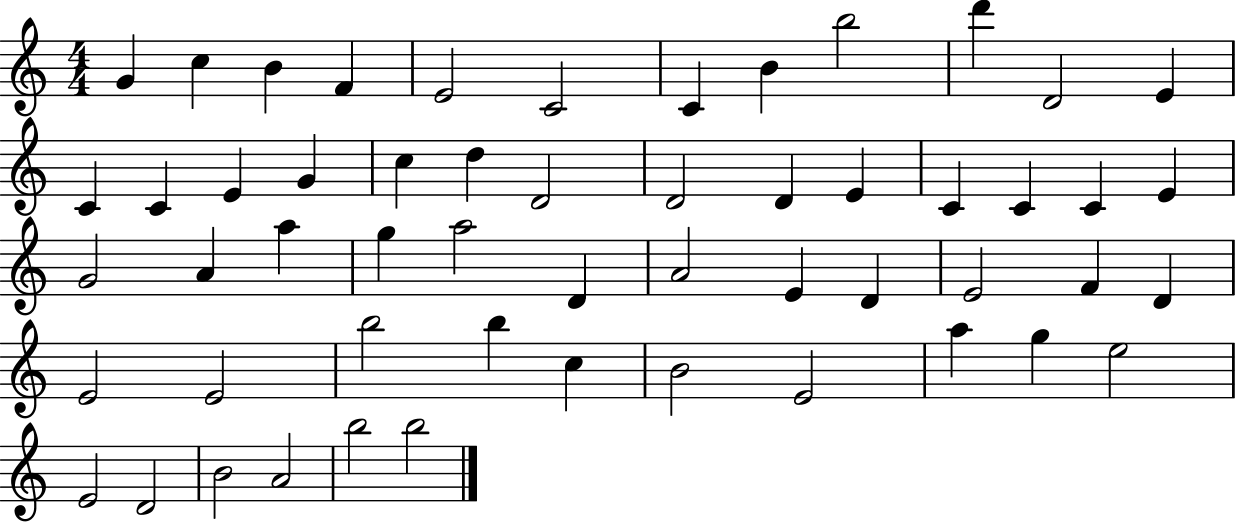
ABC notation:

X:1
T:
M:4/4
L:1/8
K:C
G2 c2 B2 F2 | E4 C4 | C2 B2 b4 | d'2 D4 E2 |
C2 C2 E2 G2 | c2 d2 D4 | D4 D2 E2 | C2 C2 C2 E2 |
G4 A2 a2 | g2 a4 D2 | A4 E2 D2 | E4 F2 D2 |
E4 E4 | b4 b2 c2 | B4 E4 | a2 g2 e4 |
E4 D4 | B4 A4 | b4 b4 |]